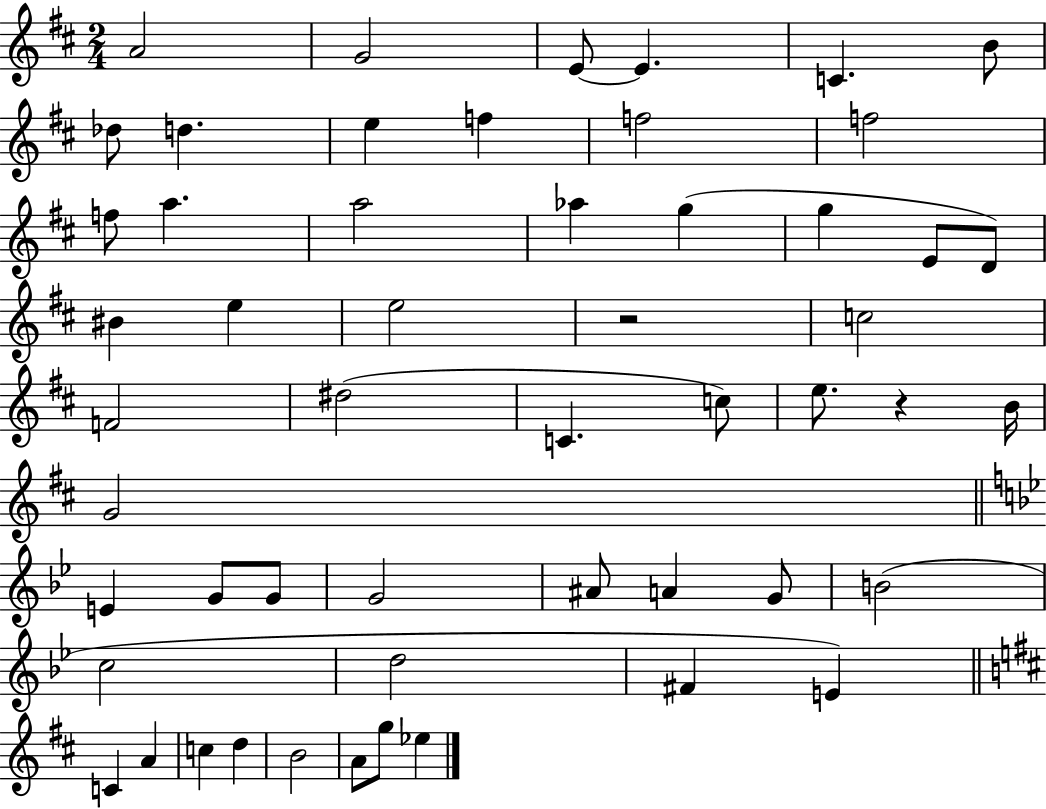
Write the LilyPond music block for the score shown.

{
  \clef treble
  \numericTimeSignature
  \time 2/4
  \key d \major
  a'2 | g'2 | e'8~ e'4. | c'4. b'8 | \break des''8 d''4. | e''4 f''4 | f''2 | f''2 | \break f''8 a''4. | a''2 | aes''4 g''4( | g''4 e'8 d'8) | \break bis'4 e''4 | e''2 | r2 | c''2 | \break f'2 | dis''2( | c'4. c''8) | e''8. r4 b'16 | \break g'2 | \bar "||" \break \key g \minor e'4 g'8 g'8 | g'2 | ais'8 a'4 g'8 | b'2( | \break c''2 | d''2 | fis'4 e'4) | \bar "||" \break \key b \minor c'4 a'4 | c''4 d''4 | b'2 | a'8 g''8 ees''4 | \break \bar "|."
}